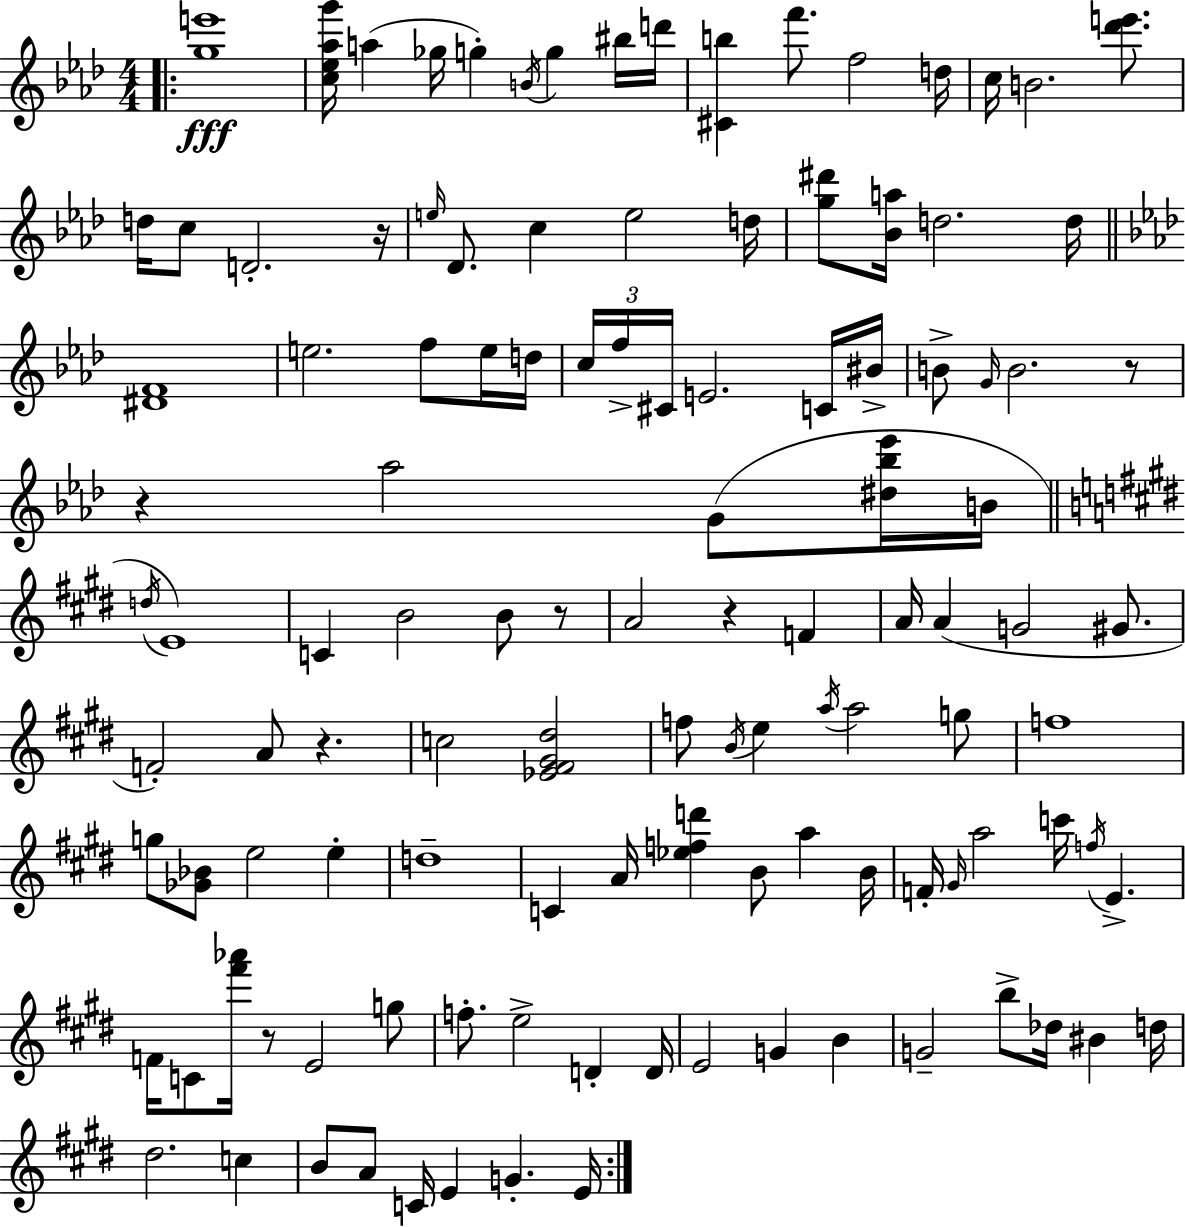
X:1
T:
M:4/4
L:1/8
K:Fm
|: !fff![g=e']8 | [ceag']/2 (=a2 _g/2 .=g2) {/=B/2} =g2 ^b/2 =d'/2 | [^C=b]2 f'3/2 f4 =d/2 | c/2 =B6 [d'=e']3/2 |
=d/2 c .=D6 z/2 | {=e/2} D3/2 c2 =e4 =d/2 | [g^d'] [B=a]/2 =d6 =d/2 ||
K:Ab
[^DF]8 | =e6 f =e/2 =d/2 | (3c/2 !accent!f/2 ^C/2 =E6 =C/2 !accent!^B/2 | !accent!=B {G/2} =B6 z |
z2 a4 (G [^dbe']/2 =B/2 ||
K:E
{/=d/2} E8) | =C2 B4 B z | A4 z2 =F2 | A/2 (A2 =G4 ^G3/2 |
.=F4) A z3 | =c4 [_EFGd]4 | =f {/B/2} e2 {/a/2} a4 =g | =f8 |
=g [_G_B] e4 .e2 | !tenuto!=d8 | =C2 A/2 [_e=f=d']2 B a2 B/2 | .=F/2 {G/2} a4 =c'/2 {/=f/2} !accent!E3 |
=F/2 =C [^f'_a']/2 z E4 =g | .=f3/2 !accent!e4 .=D2 =D/2 | E4 =G2 B2 | !tenuto!=G4 !accent!b _d/2 ^B2 =d/2 |
d6 =c2 | B A =C/2 E2 .=G3 E/2 :|